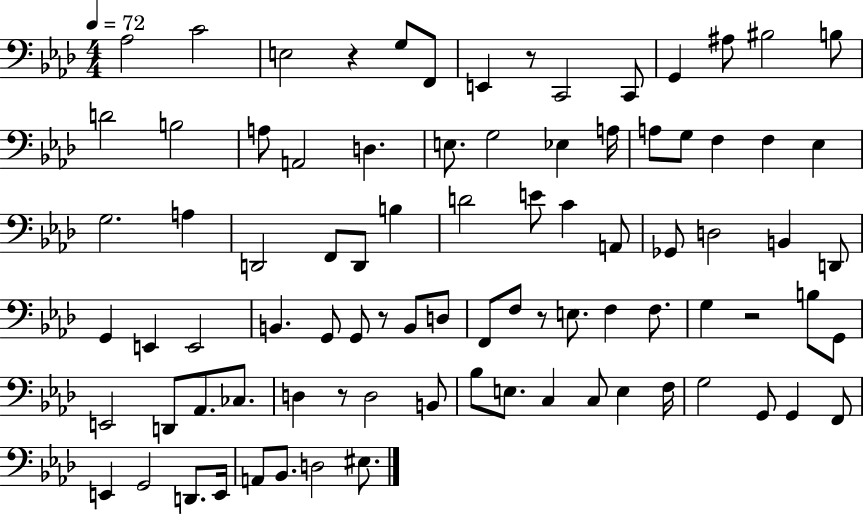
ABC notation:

X:1
T:
M:4/4
L:1/8
Q:1/4=72
K:Ab clef=bass
A,4 C4 | =E,4 z2 G, F,, | =E,,2 z C,,4 C,, | G,,2 ^A, ^B,4 =B, |
=D4 =B,4 | =A, =A,,4 =D,3 | =E,3/2 G,4 _E,2 =A,/2 | =A, G, F,2 F,2 E,2 |
G,6 =A,2 | =D,,4 F,, =D,, =B,2 | =D4 =E C2 =A,, | _G,, =D,4 =B,,2 =D,, |
G,,2 =E,,2 =E,,4 | =B,,3 G,, G,, z =B,, =D, | F,, F, z =E,3/2 F,2 F,3/2 | G,2 z4 =B, G,, |
=E,,4 =D,, A,,3/2 _C,3/2 | =D,2 z =D,4 =B,, | B, =E,3/2 C,2 C, =E,2 F,/2 | G,4 G,, G,,2 F,, |
=E,,2 G,,4 =D,,3/2 =E,,/2 | =A,, B,,3/2 =D,4 ^E,3/2 |]